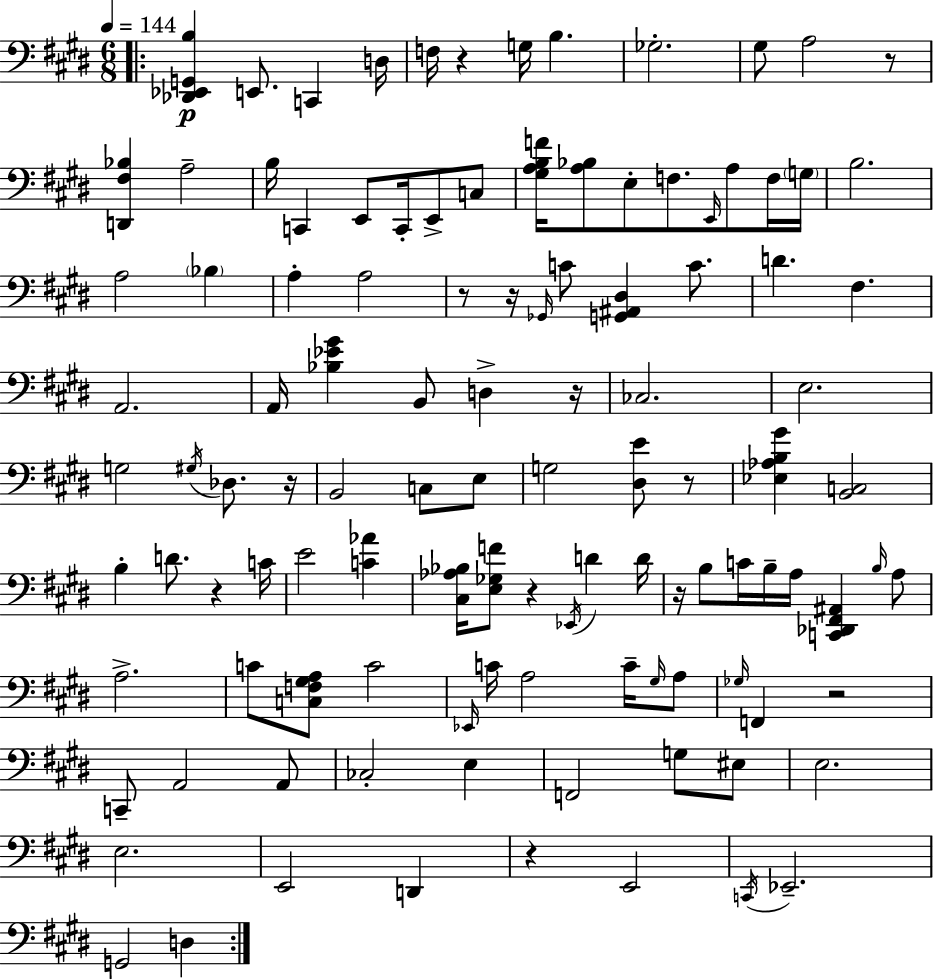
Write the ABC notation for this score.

X:1
T:
M:6/8
L:1/8
Q:1/4=144
K:E clef=bass
|: !p![_D,,_E,,=G,,B,]2 =E,,3/2 =C,,2 =D,/2 | =F,/2 z2 =G,/2 B,3 | ._G,6 | G, A,4 z |
[=D,,F,_B,]2 !tenuto!A,4 | B,/2 =C,,2 E,, .=C,,/2 !accent!E,, =C, | [G,A,B,=F]/2 [A,_B,] .E, =F,3/2 {E,,/2} A, =F,/2 =G,/2 | B,6 |
A,4 _B,2 | .A,2 A,4 | z z/2 {_G,,/2} =C [=G,,^A,,D,]2 =C3/2 | =D3 F,3 |
A,,6 | A,,/2 [_B,_EG]2 =B,, !accent!=D,2 z/2 | _C,6 | E,6 |
=G,4 {/^G,/2} _D,3/2 z/2 | B,,4 =C, E, | =G,4 [D,E] z | [_E,_A,B,G]2 [B,,=C,]4 |
.B,2 =D3/2 z2 =C/2 | E4 [=C_A]2 | [C,_A,_B,]/2 [E,_G,=F] z2 {/_E,,/2} =D2 =D/2 | z/2 B, =C/2 !tenuto!B,/2 A,/2 [=C,,_D,,F,,^A,,]2 {B,/2} =A, |
!accent!A,6 | =C [=C,=F,G,A,] =C4 | {_E,,/2} =C/2 A,4 !tenuto!=C/2 {G,/2} A, | {_G,/2} =F,,2 z4 |
!tenuto!=C,, A,,4 A,, | ._C,4 E,2 | =F,,4 =G, ^E, | E,6 |
E,6 | E,,4 =D,,2 | z2 E,,4 | {/=C,,/2} !tenuto!_E,,6 |
=G,,4 =D,2 :|